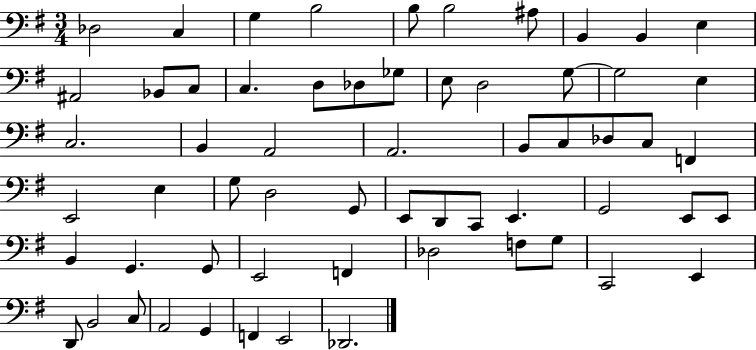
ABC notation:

X:1
T:
M:3/4
L:1/8
K:G clef=bass
_D,4 C,2 | G,2 B,4 | B, B,4 ^A, | B,,2 B,,2 E,2 |
^A,,4 _B,, C, | C,3 D, _D, _G, | E, D,4 G,- | G,4 E,2 |
C,6 | B,,2 A,,4 | A,,6 | B,, C, _D, C, =F,,2 |
E,,4 E,2 | G, D,4 G,, | E,, D,, C,, E,,3 | G,,4 E,, E,, |
B,,2 G,,3 G,, | E,,4 =F,,2 | _D,4 =F, G, | C,,4 E,,2 |
D,, B,,4 C, | A,,4 G,,2 | =F,,2 E,,4 | _D,,6 |]